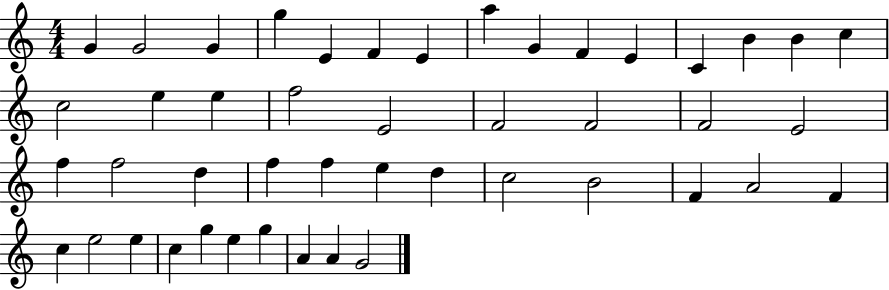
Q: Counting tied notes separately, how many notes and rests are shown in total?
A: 46